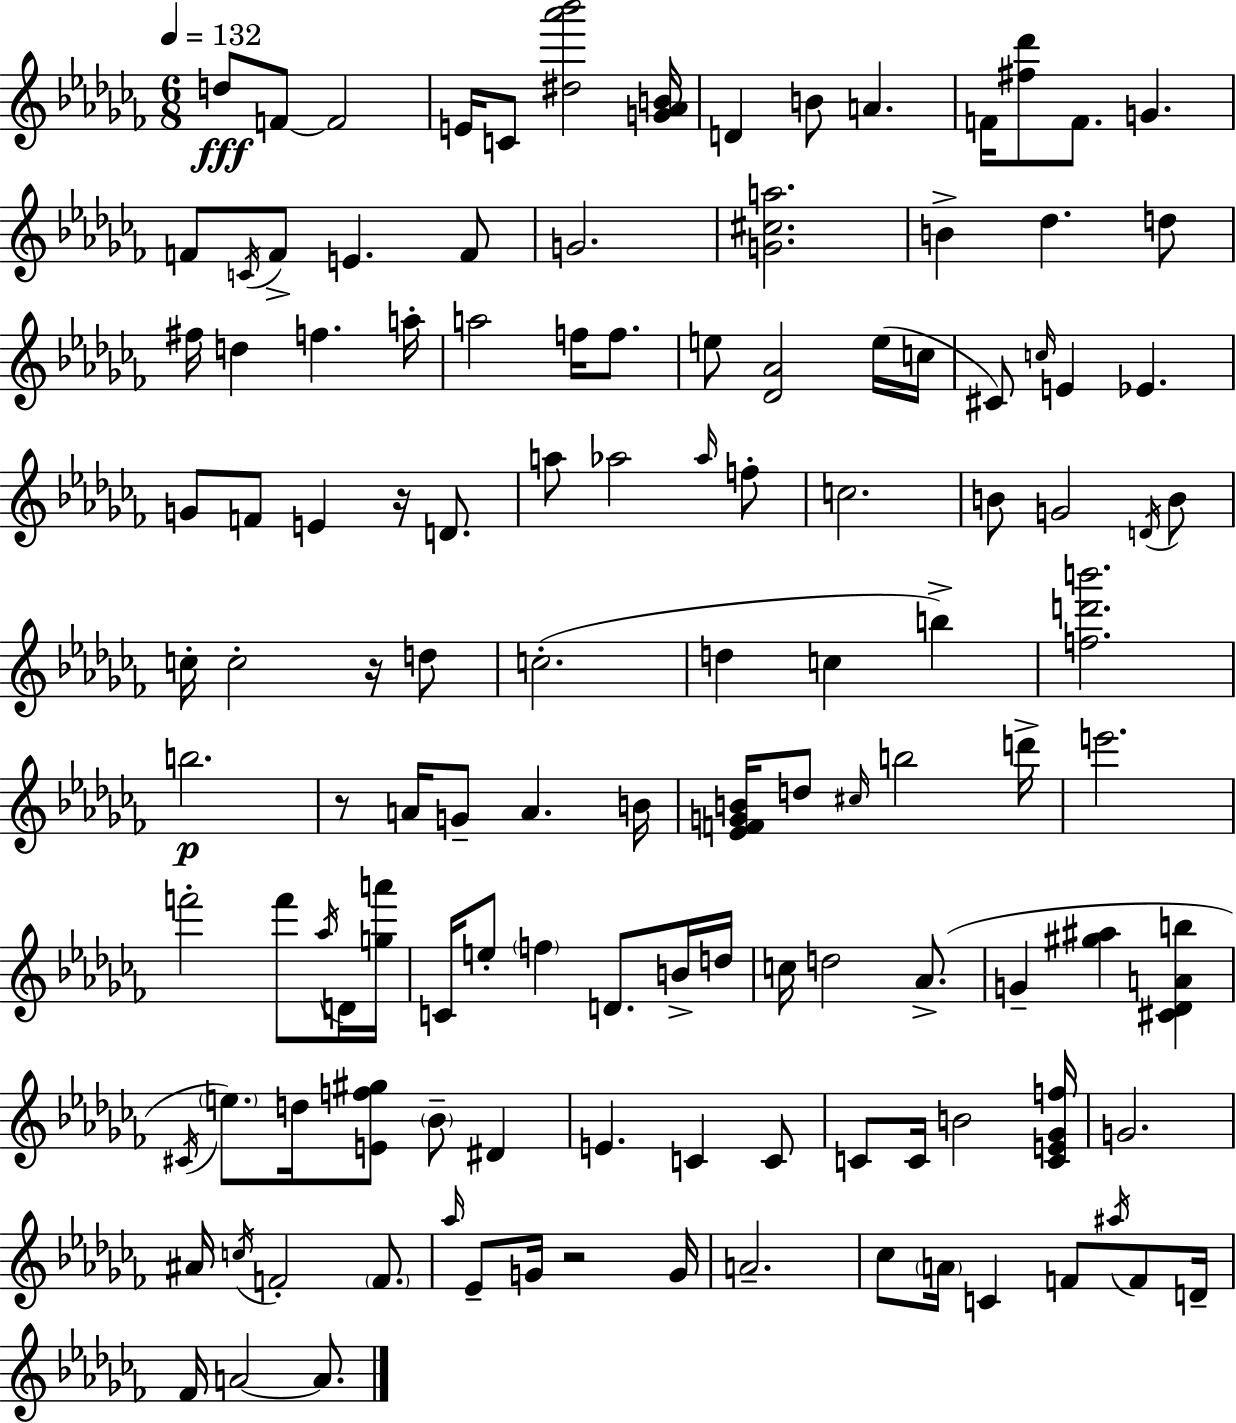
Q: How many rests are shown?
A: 4